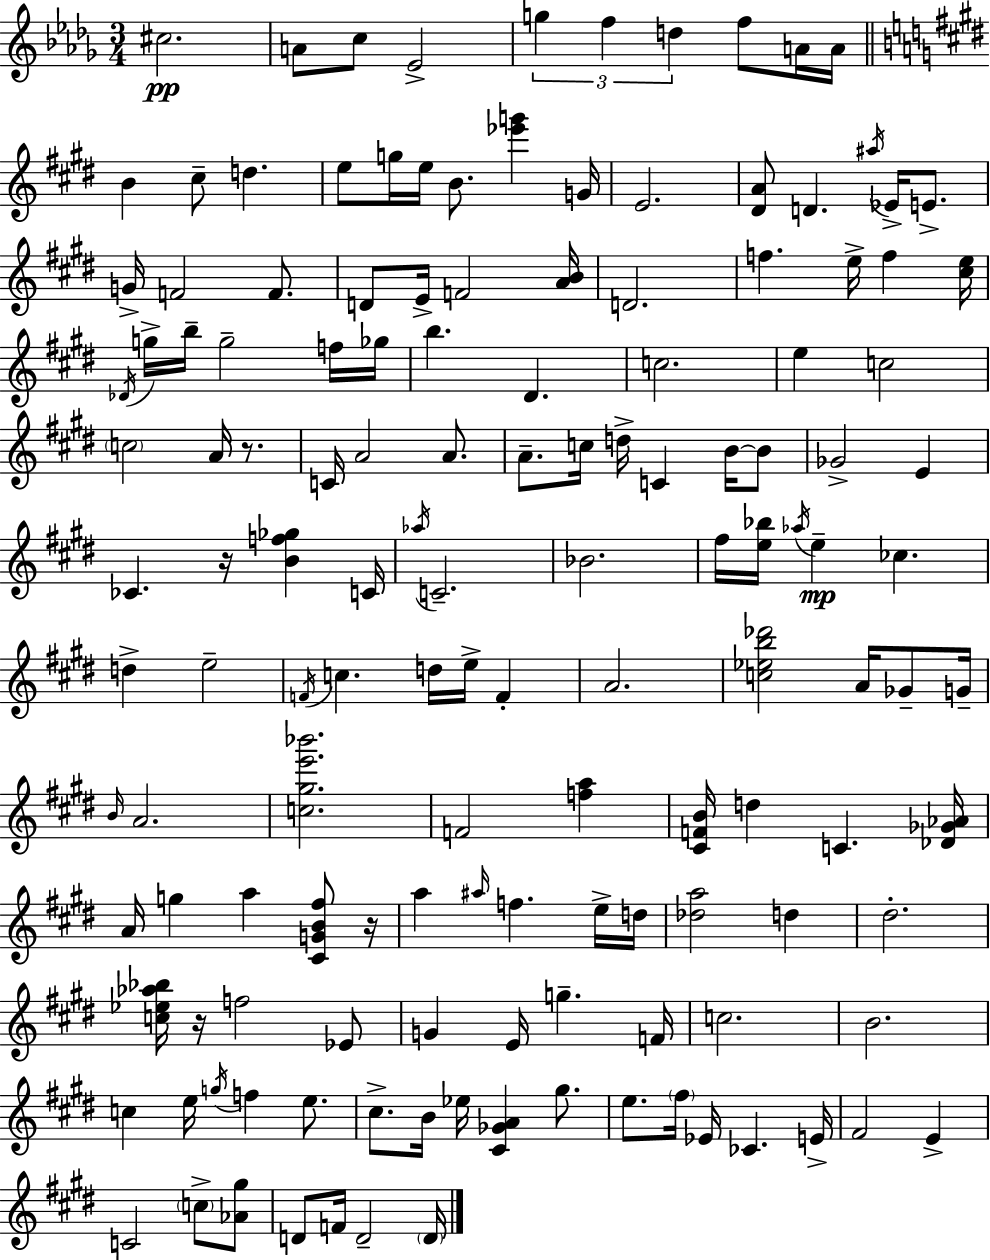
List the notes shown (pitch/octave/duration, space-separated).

C#5/h. A4/e C5/e Eb4/h 3(G5/q F5/q D5/q) F5/e A4/s A4/s B4/q C#5/e D5/q. E5/e G5/s E5/s B4/e. [Eb6,G6]/q G4/s E4/h. [D#4,A4]/e D4/q. {A#5/s} Eb4/s E4/e. G4/s F4/h F4/e. D4/e E4/s F4/h [A4,B4]/s D4/h. F5/q. E5/s F5/q [C#5,E5]/s {Db4/s} G5/s B5/s G5/h F5/s Gb5/s B5/q. D#4/q. C5/h. E5/q C5/h C5/h A4/s R/e. C4/s A4/h A4/e. A4/e. C5/s D5/s C4/q B4/s B4/e Gb4/h E4/q Cb4/q. R/s [B4,F5,Gb5]/q C4/s {Ab5/s} C4/h. Bb4/h. F#5/s [E5,Bb5]/s {Ab5/s} E5/q Cb5/q. D5/q E5/h {F4/s} C5/q. D5/s E5/s F4/q A4/h. [C5,Eb5,B5,Db6]/h A4/s Gb4/e G4/s {B4/s} A4/h. [C5,G#5,E6,Bb6]/h. F4/h [F5,A5]/q [C#4,F4,B4]/s D5/q C4/q. [Db4,Gb4,Ab4]/s A4/s G5/q A5/q [C#4,G4,B4,F#5]/e R/s A5/q {A#5/s} F5/q. E5/s D5/s [Db5,A5]/h D5/q D#5/h. [C5,Eb5,Ab5,Bb5]/s R/s F5/h Eb4/e G4/q E4/s G5/q. F4/s C5/h. B4/h. C5/q E5/s {G5/s} F5/q E5/e. C#5/e. B4/s Eb5/s [C#4,Gb4,A4]/q G#5/e. E5/e. F#5/s Eb4/s Cb4/q. E4/s F#4/h E4/q C4/h C5/e [Ab4,G#5]/e D4/e F4/s D4/h D4/s